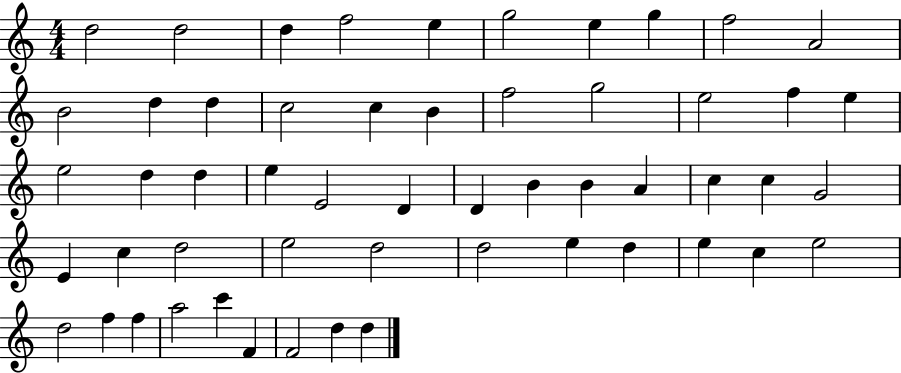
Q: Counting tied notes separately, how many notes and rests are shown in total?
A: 54